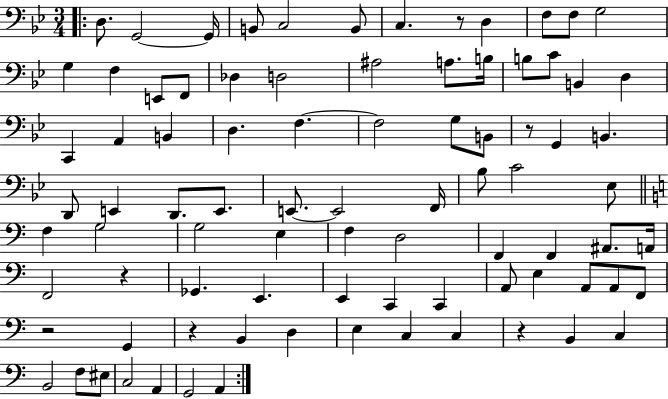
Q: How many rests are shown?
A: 6